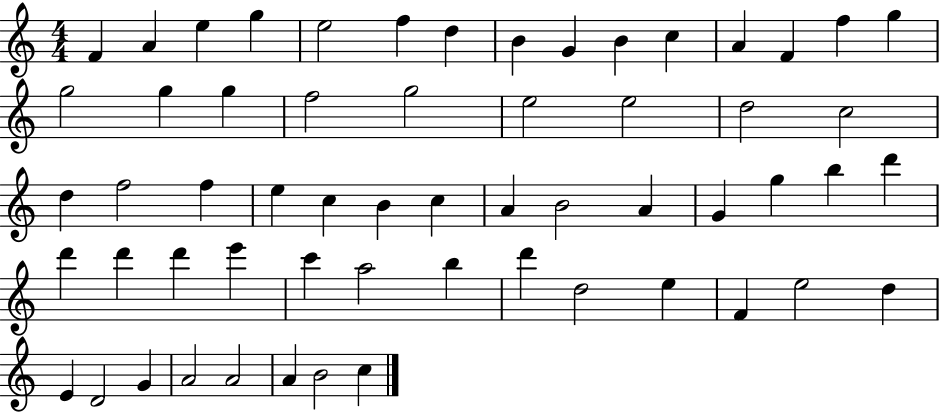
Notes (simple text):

F4/q A4/q E5/q G5/q E5/h F5/q D5/q B4/q G4/q B4/q C5/q A4/q F4/q F5/q G5/q G5/h G5/q G5/q F5/h G5/h E5/h E5/h D5/h C5/h D5/q F5/h F5/q E5/q C5/q B4/q C5/q A4/q B4/h A4/q G4/q G5/q B5/q D6/q D6/q D6/q D6/q E6/q C6/q A5/h B5/q D6/q D5/h E5/q F4/q E5/h D5/q E4/q D4/h G4/q A4/h A4/h A4/q B4/h C5/q